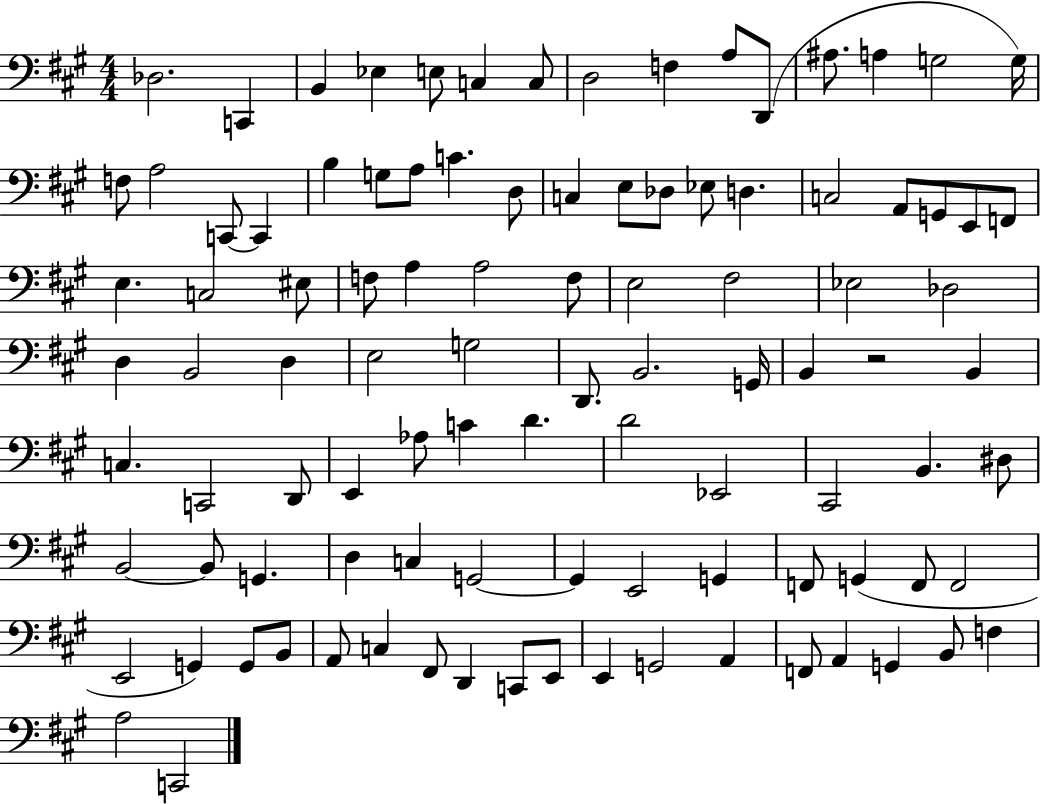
{
  \clef bass
  \numericTimeSignature
  \time 4/4
  \key a \major
  des2. c,4 | b,4 ees4 e8 c4 c8 | d2 f4 a8 d,8( | ais8. a4 g2 g16) | \break f8 a2 c,8~ c,4 | b4 g8 a8 c'4. d8 | c4 e8 des8 ees8 d4. | c2 a,8 g,8 e,8 f,8 | \break e4. c2 eis8 | f8 a4 a2 f8 | e2 fis2 | ees2 des2 | \break d4 b,2 d4 | e2 g2 | d,8. b,2. g,16 | b,4 r2 b,4 | \break c4. c,2 d,8 | e,4 aes8 c'4 d'4. | d'2 ees,2 | cis,2 b,4. dis8 | \break b,2~ b,8 g,4. | d4 c4 g,2~ | g,4 e,2 g,4 | f,8 g,4( f,8 f,2 | \break e,2 g,4) g,8 b,8 | a,8 c4 fis,8 d,4 c,8 e,8 | e,4 g,2 a,4 | f,8 a,4 g,4 b,8 f4 | \break a2 c,2 | \bar "|."
}